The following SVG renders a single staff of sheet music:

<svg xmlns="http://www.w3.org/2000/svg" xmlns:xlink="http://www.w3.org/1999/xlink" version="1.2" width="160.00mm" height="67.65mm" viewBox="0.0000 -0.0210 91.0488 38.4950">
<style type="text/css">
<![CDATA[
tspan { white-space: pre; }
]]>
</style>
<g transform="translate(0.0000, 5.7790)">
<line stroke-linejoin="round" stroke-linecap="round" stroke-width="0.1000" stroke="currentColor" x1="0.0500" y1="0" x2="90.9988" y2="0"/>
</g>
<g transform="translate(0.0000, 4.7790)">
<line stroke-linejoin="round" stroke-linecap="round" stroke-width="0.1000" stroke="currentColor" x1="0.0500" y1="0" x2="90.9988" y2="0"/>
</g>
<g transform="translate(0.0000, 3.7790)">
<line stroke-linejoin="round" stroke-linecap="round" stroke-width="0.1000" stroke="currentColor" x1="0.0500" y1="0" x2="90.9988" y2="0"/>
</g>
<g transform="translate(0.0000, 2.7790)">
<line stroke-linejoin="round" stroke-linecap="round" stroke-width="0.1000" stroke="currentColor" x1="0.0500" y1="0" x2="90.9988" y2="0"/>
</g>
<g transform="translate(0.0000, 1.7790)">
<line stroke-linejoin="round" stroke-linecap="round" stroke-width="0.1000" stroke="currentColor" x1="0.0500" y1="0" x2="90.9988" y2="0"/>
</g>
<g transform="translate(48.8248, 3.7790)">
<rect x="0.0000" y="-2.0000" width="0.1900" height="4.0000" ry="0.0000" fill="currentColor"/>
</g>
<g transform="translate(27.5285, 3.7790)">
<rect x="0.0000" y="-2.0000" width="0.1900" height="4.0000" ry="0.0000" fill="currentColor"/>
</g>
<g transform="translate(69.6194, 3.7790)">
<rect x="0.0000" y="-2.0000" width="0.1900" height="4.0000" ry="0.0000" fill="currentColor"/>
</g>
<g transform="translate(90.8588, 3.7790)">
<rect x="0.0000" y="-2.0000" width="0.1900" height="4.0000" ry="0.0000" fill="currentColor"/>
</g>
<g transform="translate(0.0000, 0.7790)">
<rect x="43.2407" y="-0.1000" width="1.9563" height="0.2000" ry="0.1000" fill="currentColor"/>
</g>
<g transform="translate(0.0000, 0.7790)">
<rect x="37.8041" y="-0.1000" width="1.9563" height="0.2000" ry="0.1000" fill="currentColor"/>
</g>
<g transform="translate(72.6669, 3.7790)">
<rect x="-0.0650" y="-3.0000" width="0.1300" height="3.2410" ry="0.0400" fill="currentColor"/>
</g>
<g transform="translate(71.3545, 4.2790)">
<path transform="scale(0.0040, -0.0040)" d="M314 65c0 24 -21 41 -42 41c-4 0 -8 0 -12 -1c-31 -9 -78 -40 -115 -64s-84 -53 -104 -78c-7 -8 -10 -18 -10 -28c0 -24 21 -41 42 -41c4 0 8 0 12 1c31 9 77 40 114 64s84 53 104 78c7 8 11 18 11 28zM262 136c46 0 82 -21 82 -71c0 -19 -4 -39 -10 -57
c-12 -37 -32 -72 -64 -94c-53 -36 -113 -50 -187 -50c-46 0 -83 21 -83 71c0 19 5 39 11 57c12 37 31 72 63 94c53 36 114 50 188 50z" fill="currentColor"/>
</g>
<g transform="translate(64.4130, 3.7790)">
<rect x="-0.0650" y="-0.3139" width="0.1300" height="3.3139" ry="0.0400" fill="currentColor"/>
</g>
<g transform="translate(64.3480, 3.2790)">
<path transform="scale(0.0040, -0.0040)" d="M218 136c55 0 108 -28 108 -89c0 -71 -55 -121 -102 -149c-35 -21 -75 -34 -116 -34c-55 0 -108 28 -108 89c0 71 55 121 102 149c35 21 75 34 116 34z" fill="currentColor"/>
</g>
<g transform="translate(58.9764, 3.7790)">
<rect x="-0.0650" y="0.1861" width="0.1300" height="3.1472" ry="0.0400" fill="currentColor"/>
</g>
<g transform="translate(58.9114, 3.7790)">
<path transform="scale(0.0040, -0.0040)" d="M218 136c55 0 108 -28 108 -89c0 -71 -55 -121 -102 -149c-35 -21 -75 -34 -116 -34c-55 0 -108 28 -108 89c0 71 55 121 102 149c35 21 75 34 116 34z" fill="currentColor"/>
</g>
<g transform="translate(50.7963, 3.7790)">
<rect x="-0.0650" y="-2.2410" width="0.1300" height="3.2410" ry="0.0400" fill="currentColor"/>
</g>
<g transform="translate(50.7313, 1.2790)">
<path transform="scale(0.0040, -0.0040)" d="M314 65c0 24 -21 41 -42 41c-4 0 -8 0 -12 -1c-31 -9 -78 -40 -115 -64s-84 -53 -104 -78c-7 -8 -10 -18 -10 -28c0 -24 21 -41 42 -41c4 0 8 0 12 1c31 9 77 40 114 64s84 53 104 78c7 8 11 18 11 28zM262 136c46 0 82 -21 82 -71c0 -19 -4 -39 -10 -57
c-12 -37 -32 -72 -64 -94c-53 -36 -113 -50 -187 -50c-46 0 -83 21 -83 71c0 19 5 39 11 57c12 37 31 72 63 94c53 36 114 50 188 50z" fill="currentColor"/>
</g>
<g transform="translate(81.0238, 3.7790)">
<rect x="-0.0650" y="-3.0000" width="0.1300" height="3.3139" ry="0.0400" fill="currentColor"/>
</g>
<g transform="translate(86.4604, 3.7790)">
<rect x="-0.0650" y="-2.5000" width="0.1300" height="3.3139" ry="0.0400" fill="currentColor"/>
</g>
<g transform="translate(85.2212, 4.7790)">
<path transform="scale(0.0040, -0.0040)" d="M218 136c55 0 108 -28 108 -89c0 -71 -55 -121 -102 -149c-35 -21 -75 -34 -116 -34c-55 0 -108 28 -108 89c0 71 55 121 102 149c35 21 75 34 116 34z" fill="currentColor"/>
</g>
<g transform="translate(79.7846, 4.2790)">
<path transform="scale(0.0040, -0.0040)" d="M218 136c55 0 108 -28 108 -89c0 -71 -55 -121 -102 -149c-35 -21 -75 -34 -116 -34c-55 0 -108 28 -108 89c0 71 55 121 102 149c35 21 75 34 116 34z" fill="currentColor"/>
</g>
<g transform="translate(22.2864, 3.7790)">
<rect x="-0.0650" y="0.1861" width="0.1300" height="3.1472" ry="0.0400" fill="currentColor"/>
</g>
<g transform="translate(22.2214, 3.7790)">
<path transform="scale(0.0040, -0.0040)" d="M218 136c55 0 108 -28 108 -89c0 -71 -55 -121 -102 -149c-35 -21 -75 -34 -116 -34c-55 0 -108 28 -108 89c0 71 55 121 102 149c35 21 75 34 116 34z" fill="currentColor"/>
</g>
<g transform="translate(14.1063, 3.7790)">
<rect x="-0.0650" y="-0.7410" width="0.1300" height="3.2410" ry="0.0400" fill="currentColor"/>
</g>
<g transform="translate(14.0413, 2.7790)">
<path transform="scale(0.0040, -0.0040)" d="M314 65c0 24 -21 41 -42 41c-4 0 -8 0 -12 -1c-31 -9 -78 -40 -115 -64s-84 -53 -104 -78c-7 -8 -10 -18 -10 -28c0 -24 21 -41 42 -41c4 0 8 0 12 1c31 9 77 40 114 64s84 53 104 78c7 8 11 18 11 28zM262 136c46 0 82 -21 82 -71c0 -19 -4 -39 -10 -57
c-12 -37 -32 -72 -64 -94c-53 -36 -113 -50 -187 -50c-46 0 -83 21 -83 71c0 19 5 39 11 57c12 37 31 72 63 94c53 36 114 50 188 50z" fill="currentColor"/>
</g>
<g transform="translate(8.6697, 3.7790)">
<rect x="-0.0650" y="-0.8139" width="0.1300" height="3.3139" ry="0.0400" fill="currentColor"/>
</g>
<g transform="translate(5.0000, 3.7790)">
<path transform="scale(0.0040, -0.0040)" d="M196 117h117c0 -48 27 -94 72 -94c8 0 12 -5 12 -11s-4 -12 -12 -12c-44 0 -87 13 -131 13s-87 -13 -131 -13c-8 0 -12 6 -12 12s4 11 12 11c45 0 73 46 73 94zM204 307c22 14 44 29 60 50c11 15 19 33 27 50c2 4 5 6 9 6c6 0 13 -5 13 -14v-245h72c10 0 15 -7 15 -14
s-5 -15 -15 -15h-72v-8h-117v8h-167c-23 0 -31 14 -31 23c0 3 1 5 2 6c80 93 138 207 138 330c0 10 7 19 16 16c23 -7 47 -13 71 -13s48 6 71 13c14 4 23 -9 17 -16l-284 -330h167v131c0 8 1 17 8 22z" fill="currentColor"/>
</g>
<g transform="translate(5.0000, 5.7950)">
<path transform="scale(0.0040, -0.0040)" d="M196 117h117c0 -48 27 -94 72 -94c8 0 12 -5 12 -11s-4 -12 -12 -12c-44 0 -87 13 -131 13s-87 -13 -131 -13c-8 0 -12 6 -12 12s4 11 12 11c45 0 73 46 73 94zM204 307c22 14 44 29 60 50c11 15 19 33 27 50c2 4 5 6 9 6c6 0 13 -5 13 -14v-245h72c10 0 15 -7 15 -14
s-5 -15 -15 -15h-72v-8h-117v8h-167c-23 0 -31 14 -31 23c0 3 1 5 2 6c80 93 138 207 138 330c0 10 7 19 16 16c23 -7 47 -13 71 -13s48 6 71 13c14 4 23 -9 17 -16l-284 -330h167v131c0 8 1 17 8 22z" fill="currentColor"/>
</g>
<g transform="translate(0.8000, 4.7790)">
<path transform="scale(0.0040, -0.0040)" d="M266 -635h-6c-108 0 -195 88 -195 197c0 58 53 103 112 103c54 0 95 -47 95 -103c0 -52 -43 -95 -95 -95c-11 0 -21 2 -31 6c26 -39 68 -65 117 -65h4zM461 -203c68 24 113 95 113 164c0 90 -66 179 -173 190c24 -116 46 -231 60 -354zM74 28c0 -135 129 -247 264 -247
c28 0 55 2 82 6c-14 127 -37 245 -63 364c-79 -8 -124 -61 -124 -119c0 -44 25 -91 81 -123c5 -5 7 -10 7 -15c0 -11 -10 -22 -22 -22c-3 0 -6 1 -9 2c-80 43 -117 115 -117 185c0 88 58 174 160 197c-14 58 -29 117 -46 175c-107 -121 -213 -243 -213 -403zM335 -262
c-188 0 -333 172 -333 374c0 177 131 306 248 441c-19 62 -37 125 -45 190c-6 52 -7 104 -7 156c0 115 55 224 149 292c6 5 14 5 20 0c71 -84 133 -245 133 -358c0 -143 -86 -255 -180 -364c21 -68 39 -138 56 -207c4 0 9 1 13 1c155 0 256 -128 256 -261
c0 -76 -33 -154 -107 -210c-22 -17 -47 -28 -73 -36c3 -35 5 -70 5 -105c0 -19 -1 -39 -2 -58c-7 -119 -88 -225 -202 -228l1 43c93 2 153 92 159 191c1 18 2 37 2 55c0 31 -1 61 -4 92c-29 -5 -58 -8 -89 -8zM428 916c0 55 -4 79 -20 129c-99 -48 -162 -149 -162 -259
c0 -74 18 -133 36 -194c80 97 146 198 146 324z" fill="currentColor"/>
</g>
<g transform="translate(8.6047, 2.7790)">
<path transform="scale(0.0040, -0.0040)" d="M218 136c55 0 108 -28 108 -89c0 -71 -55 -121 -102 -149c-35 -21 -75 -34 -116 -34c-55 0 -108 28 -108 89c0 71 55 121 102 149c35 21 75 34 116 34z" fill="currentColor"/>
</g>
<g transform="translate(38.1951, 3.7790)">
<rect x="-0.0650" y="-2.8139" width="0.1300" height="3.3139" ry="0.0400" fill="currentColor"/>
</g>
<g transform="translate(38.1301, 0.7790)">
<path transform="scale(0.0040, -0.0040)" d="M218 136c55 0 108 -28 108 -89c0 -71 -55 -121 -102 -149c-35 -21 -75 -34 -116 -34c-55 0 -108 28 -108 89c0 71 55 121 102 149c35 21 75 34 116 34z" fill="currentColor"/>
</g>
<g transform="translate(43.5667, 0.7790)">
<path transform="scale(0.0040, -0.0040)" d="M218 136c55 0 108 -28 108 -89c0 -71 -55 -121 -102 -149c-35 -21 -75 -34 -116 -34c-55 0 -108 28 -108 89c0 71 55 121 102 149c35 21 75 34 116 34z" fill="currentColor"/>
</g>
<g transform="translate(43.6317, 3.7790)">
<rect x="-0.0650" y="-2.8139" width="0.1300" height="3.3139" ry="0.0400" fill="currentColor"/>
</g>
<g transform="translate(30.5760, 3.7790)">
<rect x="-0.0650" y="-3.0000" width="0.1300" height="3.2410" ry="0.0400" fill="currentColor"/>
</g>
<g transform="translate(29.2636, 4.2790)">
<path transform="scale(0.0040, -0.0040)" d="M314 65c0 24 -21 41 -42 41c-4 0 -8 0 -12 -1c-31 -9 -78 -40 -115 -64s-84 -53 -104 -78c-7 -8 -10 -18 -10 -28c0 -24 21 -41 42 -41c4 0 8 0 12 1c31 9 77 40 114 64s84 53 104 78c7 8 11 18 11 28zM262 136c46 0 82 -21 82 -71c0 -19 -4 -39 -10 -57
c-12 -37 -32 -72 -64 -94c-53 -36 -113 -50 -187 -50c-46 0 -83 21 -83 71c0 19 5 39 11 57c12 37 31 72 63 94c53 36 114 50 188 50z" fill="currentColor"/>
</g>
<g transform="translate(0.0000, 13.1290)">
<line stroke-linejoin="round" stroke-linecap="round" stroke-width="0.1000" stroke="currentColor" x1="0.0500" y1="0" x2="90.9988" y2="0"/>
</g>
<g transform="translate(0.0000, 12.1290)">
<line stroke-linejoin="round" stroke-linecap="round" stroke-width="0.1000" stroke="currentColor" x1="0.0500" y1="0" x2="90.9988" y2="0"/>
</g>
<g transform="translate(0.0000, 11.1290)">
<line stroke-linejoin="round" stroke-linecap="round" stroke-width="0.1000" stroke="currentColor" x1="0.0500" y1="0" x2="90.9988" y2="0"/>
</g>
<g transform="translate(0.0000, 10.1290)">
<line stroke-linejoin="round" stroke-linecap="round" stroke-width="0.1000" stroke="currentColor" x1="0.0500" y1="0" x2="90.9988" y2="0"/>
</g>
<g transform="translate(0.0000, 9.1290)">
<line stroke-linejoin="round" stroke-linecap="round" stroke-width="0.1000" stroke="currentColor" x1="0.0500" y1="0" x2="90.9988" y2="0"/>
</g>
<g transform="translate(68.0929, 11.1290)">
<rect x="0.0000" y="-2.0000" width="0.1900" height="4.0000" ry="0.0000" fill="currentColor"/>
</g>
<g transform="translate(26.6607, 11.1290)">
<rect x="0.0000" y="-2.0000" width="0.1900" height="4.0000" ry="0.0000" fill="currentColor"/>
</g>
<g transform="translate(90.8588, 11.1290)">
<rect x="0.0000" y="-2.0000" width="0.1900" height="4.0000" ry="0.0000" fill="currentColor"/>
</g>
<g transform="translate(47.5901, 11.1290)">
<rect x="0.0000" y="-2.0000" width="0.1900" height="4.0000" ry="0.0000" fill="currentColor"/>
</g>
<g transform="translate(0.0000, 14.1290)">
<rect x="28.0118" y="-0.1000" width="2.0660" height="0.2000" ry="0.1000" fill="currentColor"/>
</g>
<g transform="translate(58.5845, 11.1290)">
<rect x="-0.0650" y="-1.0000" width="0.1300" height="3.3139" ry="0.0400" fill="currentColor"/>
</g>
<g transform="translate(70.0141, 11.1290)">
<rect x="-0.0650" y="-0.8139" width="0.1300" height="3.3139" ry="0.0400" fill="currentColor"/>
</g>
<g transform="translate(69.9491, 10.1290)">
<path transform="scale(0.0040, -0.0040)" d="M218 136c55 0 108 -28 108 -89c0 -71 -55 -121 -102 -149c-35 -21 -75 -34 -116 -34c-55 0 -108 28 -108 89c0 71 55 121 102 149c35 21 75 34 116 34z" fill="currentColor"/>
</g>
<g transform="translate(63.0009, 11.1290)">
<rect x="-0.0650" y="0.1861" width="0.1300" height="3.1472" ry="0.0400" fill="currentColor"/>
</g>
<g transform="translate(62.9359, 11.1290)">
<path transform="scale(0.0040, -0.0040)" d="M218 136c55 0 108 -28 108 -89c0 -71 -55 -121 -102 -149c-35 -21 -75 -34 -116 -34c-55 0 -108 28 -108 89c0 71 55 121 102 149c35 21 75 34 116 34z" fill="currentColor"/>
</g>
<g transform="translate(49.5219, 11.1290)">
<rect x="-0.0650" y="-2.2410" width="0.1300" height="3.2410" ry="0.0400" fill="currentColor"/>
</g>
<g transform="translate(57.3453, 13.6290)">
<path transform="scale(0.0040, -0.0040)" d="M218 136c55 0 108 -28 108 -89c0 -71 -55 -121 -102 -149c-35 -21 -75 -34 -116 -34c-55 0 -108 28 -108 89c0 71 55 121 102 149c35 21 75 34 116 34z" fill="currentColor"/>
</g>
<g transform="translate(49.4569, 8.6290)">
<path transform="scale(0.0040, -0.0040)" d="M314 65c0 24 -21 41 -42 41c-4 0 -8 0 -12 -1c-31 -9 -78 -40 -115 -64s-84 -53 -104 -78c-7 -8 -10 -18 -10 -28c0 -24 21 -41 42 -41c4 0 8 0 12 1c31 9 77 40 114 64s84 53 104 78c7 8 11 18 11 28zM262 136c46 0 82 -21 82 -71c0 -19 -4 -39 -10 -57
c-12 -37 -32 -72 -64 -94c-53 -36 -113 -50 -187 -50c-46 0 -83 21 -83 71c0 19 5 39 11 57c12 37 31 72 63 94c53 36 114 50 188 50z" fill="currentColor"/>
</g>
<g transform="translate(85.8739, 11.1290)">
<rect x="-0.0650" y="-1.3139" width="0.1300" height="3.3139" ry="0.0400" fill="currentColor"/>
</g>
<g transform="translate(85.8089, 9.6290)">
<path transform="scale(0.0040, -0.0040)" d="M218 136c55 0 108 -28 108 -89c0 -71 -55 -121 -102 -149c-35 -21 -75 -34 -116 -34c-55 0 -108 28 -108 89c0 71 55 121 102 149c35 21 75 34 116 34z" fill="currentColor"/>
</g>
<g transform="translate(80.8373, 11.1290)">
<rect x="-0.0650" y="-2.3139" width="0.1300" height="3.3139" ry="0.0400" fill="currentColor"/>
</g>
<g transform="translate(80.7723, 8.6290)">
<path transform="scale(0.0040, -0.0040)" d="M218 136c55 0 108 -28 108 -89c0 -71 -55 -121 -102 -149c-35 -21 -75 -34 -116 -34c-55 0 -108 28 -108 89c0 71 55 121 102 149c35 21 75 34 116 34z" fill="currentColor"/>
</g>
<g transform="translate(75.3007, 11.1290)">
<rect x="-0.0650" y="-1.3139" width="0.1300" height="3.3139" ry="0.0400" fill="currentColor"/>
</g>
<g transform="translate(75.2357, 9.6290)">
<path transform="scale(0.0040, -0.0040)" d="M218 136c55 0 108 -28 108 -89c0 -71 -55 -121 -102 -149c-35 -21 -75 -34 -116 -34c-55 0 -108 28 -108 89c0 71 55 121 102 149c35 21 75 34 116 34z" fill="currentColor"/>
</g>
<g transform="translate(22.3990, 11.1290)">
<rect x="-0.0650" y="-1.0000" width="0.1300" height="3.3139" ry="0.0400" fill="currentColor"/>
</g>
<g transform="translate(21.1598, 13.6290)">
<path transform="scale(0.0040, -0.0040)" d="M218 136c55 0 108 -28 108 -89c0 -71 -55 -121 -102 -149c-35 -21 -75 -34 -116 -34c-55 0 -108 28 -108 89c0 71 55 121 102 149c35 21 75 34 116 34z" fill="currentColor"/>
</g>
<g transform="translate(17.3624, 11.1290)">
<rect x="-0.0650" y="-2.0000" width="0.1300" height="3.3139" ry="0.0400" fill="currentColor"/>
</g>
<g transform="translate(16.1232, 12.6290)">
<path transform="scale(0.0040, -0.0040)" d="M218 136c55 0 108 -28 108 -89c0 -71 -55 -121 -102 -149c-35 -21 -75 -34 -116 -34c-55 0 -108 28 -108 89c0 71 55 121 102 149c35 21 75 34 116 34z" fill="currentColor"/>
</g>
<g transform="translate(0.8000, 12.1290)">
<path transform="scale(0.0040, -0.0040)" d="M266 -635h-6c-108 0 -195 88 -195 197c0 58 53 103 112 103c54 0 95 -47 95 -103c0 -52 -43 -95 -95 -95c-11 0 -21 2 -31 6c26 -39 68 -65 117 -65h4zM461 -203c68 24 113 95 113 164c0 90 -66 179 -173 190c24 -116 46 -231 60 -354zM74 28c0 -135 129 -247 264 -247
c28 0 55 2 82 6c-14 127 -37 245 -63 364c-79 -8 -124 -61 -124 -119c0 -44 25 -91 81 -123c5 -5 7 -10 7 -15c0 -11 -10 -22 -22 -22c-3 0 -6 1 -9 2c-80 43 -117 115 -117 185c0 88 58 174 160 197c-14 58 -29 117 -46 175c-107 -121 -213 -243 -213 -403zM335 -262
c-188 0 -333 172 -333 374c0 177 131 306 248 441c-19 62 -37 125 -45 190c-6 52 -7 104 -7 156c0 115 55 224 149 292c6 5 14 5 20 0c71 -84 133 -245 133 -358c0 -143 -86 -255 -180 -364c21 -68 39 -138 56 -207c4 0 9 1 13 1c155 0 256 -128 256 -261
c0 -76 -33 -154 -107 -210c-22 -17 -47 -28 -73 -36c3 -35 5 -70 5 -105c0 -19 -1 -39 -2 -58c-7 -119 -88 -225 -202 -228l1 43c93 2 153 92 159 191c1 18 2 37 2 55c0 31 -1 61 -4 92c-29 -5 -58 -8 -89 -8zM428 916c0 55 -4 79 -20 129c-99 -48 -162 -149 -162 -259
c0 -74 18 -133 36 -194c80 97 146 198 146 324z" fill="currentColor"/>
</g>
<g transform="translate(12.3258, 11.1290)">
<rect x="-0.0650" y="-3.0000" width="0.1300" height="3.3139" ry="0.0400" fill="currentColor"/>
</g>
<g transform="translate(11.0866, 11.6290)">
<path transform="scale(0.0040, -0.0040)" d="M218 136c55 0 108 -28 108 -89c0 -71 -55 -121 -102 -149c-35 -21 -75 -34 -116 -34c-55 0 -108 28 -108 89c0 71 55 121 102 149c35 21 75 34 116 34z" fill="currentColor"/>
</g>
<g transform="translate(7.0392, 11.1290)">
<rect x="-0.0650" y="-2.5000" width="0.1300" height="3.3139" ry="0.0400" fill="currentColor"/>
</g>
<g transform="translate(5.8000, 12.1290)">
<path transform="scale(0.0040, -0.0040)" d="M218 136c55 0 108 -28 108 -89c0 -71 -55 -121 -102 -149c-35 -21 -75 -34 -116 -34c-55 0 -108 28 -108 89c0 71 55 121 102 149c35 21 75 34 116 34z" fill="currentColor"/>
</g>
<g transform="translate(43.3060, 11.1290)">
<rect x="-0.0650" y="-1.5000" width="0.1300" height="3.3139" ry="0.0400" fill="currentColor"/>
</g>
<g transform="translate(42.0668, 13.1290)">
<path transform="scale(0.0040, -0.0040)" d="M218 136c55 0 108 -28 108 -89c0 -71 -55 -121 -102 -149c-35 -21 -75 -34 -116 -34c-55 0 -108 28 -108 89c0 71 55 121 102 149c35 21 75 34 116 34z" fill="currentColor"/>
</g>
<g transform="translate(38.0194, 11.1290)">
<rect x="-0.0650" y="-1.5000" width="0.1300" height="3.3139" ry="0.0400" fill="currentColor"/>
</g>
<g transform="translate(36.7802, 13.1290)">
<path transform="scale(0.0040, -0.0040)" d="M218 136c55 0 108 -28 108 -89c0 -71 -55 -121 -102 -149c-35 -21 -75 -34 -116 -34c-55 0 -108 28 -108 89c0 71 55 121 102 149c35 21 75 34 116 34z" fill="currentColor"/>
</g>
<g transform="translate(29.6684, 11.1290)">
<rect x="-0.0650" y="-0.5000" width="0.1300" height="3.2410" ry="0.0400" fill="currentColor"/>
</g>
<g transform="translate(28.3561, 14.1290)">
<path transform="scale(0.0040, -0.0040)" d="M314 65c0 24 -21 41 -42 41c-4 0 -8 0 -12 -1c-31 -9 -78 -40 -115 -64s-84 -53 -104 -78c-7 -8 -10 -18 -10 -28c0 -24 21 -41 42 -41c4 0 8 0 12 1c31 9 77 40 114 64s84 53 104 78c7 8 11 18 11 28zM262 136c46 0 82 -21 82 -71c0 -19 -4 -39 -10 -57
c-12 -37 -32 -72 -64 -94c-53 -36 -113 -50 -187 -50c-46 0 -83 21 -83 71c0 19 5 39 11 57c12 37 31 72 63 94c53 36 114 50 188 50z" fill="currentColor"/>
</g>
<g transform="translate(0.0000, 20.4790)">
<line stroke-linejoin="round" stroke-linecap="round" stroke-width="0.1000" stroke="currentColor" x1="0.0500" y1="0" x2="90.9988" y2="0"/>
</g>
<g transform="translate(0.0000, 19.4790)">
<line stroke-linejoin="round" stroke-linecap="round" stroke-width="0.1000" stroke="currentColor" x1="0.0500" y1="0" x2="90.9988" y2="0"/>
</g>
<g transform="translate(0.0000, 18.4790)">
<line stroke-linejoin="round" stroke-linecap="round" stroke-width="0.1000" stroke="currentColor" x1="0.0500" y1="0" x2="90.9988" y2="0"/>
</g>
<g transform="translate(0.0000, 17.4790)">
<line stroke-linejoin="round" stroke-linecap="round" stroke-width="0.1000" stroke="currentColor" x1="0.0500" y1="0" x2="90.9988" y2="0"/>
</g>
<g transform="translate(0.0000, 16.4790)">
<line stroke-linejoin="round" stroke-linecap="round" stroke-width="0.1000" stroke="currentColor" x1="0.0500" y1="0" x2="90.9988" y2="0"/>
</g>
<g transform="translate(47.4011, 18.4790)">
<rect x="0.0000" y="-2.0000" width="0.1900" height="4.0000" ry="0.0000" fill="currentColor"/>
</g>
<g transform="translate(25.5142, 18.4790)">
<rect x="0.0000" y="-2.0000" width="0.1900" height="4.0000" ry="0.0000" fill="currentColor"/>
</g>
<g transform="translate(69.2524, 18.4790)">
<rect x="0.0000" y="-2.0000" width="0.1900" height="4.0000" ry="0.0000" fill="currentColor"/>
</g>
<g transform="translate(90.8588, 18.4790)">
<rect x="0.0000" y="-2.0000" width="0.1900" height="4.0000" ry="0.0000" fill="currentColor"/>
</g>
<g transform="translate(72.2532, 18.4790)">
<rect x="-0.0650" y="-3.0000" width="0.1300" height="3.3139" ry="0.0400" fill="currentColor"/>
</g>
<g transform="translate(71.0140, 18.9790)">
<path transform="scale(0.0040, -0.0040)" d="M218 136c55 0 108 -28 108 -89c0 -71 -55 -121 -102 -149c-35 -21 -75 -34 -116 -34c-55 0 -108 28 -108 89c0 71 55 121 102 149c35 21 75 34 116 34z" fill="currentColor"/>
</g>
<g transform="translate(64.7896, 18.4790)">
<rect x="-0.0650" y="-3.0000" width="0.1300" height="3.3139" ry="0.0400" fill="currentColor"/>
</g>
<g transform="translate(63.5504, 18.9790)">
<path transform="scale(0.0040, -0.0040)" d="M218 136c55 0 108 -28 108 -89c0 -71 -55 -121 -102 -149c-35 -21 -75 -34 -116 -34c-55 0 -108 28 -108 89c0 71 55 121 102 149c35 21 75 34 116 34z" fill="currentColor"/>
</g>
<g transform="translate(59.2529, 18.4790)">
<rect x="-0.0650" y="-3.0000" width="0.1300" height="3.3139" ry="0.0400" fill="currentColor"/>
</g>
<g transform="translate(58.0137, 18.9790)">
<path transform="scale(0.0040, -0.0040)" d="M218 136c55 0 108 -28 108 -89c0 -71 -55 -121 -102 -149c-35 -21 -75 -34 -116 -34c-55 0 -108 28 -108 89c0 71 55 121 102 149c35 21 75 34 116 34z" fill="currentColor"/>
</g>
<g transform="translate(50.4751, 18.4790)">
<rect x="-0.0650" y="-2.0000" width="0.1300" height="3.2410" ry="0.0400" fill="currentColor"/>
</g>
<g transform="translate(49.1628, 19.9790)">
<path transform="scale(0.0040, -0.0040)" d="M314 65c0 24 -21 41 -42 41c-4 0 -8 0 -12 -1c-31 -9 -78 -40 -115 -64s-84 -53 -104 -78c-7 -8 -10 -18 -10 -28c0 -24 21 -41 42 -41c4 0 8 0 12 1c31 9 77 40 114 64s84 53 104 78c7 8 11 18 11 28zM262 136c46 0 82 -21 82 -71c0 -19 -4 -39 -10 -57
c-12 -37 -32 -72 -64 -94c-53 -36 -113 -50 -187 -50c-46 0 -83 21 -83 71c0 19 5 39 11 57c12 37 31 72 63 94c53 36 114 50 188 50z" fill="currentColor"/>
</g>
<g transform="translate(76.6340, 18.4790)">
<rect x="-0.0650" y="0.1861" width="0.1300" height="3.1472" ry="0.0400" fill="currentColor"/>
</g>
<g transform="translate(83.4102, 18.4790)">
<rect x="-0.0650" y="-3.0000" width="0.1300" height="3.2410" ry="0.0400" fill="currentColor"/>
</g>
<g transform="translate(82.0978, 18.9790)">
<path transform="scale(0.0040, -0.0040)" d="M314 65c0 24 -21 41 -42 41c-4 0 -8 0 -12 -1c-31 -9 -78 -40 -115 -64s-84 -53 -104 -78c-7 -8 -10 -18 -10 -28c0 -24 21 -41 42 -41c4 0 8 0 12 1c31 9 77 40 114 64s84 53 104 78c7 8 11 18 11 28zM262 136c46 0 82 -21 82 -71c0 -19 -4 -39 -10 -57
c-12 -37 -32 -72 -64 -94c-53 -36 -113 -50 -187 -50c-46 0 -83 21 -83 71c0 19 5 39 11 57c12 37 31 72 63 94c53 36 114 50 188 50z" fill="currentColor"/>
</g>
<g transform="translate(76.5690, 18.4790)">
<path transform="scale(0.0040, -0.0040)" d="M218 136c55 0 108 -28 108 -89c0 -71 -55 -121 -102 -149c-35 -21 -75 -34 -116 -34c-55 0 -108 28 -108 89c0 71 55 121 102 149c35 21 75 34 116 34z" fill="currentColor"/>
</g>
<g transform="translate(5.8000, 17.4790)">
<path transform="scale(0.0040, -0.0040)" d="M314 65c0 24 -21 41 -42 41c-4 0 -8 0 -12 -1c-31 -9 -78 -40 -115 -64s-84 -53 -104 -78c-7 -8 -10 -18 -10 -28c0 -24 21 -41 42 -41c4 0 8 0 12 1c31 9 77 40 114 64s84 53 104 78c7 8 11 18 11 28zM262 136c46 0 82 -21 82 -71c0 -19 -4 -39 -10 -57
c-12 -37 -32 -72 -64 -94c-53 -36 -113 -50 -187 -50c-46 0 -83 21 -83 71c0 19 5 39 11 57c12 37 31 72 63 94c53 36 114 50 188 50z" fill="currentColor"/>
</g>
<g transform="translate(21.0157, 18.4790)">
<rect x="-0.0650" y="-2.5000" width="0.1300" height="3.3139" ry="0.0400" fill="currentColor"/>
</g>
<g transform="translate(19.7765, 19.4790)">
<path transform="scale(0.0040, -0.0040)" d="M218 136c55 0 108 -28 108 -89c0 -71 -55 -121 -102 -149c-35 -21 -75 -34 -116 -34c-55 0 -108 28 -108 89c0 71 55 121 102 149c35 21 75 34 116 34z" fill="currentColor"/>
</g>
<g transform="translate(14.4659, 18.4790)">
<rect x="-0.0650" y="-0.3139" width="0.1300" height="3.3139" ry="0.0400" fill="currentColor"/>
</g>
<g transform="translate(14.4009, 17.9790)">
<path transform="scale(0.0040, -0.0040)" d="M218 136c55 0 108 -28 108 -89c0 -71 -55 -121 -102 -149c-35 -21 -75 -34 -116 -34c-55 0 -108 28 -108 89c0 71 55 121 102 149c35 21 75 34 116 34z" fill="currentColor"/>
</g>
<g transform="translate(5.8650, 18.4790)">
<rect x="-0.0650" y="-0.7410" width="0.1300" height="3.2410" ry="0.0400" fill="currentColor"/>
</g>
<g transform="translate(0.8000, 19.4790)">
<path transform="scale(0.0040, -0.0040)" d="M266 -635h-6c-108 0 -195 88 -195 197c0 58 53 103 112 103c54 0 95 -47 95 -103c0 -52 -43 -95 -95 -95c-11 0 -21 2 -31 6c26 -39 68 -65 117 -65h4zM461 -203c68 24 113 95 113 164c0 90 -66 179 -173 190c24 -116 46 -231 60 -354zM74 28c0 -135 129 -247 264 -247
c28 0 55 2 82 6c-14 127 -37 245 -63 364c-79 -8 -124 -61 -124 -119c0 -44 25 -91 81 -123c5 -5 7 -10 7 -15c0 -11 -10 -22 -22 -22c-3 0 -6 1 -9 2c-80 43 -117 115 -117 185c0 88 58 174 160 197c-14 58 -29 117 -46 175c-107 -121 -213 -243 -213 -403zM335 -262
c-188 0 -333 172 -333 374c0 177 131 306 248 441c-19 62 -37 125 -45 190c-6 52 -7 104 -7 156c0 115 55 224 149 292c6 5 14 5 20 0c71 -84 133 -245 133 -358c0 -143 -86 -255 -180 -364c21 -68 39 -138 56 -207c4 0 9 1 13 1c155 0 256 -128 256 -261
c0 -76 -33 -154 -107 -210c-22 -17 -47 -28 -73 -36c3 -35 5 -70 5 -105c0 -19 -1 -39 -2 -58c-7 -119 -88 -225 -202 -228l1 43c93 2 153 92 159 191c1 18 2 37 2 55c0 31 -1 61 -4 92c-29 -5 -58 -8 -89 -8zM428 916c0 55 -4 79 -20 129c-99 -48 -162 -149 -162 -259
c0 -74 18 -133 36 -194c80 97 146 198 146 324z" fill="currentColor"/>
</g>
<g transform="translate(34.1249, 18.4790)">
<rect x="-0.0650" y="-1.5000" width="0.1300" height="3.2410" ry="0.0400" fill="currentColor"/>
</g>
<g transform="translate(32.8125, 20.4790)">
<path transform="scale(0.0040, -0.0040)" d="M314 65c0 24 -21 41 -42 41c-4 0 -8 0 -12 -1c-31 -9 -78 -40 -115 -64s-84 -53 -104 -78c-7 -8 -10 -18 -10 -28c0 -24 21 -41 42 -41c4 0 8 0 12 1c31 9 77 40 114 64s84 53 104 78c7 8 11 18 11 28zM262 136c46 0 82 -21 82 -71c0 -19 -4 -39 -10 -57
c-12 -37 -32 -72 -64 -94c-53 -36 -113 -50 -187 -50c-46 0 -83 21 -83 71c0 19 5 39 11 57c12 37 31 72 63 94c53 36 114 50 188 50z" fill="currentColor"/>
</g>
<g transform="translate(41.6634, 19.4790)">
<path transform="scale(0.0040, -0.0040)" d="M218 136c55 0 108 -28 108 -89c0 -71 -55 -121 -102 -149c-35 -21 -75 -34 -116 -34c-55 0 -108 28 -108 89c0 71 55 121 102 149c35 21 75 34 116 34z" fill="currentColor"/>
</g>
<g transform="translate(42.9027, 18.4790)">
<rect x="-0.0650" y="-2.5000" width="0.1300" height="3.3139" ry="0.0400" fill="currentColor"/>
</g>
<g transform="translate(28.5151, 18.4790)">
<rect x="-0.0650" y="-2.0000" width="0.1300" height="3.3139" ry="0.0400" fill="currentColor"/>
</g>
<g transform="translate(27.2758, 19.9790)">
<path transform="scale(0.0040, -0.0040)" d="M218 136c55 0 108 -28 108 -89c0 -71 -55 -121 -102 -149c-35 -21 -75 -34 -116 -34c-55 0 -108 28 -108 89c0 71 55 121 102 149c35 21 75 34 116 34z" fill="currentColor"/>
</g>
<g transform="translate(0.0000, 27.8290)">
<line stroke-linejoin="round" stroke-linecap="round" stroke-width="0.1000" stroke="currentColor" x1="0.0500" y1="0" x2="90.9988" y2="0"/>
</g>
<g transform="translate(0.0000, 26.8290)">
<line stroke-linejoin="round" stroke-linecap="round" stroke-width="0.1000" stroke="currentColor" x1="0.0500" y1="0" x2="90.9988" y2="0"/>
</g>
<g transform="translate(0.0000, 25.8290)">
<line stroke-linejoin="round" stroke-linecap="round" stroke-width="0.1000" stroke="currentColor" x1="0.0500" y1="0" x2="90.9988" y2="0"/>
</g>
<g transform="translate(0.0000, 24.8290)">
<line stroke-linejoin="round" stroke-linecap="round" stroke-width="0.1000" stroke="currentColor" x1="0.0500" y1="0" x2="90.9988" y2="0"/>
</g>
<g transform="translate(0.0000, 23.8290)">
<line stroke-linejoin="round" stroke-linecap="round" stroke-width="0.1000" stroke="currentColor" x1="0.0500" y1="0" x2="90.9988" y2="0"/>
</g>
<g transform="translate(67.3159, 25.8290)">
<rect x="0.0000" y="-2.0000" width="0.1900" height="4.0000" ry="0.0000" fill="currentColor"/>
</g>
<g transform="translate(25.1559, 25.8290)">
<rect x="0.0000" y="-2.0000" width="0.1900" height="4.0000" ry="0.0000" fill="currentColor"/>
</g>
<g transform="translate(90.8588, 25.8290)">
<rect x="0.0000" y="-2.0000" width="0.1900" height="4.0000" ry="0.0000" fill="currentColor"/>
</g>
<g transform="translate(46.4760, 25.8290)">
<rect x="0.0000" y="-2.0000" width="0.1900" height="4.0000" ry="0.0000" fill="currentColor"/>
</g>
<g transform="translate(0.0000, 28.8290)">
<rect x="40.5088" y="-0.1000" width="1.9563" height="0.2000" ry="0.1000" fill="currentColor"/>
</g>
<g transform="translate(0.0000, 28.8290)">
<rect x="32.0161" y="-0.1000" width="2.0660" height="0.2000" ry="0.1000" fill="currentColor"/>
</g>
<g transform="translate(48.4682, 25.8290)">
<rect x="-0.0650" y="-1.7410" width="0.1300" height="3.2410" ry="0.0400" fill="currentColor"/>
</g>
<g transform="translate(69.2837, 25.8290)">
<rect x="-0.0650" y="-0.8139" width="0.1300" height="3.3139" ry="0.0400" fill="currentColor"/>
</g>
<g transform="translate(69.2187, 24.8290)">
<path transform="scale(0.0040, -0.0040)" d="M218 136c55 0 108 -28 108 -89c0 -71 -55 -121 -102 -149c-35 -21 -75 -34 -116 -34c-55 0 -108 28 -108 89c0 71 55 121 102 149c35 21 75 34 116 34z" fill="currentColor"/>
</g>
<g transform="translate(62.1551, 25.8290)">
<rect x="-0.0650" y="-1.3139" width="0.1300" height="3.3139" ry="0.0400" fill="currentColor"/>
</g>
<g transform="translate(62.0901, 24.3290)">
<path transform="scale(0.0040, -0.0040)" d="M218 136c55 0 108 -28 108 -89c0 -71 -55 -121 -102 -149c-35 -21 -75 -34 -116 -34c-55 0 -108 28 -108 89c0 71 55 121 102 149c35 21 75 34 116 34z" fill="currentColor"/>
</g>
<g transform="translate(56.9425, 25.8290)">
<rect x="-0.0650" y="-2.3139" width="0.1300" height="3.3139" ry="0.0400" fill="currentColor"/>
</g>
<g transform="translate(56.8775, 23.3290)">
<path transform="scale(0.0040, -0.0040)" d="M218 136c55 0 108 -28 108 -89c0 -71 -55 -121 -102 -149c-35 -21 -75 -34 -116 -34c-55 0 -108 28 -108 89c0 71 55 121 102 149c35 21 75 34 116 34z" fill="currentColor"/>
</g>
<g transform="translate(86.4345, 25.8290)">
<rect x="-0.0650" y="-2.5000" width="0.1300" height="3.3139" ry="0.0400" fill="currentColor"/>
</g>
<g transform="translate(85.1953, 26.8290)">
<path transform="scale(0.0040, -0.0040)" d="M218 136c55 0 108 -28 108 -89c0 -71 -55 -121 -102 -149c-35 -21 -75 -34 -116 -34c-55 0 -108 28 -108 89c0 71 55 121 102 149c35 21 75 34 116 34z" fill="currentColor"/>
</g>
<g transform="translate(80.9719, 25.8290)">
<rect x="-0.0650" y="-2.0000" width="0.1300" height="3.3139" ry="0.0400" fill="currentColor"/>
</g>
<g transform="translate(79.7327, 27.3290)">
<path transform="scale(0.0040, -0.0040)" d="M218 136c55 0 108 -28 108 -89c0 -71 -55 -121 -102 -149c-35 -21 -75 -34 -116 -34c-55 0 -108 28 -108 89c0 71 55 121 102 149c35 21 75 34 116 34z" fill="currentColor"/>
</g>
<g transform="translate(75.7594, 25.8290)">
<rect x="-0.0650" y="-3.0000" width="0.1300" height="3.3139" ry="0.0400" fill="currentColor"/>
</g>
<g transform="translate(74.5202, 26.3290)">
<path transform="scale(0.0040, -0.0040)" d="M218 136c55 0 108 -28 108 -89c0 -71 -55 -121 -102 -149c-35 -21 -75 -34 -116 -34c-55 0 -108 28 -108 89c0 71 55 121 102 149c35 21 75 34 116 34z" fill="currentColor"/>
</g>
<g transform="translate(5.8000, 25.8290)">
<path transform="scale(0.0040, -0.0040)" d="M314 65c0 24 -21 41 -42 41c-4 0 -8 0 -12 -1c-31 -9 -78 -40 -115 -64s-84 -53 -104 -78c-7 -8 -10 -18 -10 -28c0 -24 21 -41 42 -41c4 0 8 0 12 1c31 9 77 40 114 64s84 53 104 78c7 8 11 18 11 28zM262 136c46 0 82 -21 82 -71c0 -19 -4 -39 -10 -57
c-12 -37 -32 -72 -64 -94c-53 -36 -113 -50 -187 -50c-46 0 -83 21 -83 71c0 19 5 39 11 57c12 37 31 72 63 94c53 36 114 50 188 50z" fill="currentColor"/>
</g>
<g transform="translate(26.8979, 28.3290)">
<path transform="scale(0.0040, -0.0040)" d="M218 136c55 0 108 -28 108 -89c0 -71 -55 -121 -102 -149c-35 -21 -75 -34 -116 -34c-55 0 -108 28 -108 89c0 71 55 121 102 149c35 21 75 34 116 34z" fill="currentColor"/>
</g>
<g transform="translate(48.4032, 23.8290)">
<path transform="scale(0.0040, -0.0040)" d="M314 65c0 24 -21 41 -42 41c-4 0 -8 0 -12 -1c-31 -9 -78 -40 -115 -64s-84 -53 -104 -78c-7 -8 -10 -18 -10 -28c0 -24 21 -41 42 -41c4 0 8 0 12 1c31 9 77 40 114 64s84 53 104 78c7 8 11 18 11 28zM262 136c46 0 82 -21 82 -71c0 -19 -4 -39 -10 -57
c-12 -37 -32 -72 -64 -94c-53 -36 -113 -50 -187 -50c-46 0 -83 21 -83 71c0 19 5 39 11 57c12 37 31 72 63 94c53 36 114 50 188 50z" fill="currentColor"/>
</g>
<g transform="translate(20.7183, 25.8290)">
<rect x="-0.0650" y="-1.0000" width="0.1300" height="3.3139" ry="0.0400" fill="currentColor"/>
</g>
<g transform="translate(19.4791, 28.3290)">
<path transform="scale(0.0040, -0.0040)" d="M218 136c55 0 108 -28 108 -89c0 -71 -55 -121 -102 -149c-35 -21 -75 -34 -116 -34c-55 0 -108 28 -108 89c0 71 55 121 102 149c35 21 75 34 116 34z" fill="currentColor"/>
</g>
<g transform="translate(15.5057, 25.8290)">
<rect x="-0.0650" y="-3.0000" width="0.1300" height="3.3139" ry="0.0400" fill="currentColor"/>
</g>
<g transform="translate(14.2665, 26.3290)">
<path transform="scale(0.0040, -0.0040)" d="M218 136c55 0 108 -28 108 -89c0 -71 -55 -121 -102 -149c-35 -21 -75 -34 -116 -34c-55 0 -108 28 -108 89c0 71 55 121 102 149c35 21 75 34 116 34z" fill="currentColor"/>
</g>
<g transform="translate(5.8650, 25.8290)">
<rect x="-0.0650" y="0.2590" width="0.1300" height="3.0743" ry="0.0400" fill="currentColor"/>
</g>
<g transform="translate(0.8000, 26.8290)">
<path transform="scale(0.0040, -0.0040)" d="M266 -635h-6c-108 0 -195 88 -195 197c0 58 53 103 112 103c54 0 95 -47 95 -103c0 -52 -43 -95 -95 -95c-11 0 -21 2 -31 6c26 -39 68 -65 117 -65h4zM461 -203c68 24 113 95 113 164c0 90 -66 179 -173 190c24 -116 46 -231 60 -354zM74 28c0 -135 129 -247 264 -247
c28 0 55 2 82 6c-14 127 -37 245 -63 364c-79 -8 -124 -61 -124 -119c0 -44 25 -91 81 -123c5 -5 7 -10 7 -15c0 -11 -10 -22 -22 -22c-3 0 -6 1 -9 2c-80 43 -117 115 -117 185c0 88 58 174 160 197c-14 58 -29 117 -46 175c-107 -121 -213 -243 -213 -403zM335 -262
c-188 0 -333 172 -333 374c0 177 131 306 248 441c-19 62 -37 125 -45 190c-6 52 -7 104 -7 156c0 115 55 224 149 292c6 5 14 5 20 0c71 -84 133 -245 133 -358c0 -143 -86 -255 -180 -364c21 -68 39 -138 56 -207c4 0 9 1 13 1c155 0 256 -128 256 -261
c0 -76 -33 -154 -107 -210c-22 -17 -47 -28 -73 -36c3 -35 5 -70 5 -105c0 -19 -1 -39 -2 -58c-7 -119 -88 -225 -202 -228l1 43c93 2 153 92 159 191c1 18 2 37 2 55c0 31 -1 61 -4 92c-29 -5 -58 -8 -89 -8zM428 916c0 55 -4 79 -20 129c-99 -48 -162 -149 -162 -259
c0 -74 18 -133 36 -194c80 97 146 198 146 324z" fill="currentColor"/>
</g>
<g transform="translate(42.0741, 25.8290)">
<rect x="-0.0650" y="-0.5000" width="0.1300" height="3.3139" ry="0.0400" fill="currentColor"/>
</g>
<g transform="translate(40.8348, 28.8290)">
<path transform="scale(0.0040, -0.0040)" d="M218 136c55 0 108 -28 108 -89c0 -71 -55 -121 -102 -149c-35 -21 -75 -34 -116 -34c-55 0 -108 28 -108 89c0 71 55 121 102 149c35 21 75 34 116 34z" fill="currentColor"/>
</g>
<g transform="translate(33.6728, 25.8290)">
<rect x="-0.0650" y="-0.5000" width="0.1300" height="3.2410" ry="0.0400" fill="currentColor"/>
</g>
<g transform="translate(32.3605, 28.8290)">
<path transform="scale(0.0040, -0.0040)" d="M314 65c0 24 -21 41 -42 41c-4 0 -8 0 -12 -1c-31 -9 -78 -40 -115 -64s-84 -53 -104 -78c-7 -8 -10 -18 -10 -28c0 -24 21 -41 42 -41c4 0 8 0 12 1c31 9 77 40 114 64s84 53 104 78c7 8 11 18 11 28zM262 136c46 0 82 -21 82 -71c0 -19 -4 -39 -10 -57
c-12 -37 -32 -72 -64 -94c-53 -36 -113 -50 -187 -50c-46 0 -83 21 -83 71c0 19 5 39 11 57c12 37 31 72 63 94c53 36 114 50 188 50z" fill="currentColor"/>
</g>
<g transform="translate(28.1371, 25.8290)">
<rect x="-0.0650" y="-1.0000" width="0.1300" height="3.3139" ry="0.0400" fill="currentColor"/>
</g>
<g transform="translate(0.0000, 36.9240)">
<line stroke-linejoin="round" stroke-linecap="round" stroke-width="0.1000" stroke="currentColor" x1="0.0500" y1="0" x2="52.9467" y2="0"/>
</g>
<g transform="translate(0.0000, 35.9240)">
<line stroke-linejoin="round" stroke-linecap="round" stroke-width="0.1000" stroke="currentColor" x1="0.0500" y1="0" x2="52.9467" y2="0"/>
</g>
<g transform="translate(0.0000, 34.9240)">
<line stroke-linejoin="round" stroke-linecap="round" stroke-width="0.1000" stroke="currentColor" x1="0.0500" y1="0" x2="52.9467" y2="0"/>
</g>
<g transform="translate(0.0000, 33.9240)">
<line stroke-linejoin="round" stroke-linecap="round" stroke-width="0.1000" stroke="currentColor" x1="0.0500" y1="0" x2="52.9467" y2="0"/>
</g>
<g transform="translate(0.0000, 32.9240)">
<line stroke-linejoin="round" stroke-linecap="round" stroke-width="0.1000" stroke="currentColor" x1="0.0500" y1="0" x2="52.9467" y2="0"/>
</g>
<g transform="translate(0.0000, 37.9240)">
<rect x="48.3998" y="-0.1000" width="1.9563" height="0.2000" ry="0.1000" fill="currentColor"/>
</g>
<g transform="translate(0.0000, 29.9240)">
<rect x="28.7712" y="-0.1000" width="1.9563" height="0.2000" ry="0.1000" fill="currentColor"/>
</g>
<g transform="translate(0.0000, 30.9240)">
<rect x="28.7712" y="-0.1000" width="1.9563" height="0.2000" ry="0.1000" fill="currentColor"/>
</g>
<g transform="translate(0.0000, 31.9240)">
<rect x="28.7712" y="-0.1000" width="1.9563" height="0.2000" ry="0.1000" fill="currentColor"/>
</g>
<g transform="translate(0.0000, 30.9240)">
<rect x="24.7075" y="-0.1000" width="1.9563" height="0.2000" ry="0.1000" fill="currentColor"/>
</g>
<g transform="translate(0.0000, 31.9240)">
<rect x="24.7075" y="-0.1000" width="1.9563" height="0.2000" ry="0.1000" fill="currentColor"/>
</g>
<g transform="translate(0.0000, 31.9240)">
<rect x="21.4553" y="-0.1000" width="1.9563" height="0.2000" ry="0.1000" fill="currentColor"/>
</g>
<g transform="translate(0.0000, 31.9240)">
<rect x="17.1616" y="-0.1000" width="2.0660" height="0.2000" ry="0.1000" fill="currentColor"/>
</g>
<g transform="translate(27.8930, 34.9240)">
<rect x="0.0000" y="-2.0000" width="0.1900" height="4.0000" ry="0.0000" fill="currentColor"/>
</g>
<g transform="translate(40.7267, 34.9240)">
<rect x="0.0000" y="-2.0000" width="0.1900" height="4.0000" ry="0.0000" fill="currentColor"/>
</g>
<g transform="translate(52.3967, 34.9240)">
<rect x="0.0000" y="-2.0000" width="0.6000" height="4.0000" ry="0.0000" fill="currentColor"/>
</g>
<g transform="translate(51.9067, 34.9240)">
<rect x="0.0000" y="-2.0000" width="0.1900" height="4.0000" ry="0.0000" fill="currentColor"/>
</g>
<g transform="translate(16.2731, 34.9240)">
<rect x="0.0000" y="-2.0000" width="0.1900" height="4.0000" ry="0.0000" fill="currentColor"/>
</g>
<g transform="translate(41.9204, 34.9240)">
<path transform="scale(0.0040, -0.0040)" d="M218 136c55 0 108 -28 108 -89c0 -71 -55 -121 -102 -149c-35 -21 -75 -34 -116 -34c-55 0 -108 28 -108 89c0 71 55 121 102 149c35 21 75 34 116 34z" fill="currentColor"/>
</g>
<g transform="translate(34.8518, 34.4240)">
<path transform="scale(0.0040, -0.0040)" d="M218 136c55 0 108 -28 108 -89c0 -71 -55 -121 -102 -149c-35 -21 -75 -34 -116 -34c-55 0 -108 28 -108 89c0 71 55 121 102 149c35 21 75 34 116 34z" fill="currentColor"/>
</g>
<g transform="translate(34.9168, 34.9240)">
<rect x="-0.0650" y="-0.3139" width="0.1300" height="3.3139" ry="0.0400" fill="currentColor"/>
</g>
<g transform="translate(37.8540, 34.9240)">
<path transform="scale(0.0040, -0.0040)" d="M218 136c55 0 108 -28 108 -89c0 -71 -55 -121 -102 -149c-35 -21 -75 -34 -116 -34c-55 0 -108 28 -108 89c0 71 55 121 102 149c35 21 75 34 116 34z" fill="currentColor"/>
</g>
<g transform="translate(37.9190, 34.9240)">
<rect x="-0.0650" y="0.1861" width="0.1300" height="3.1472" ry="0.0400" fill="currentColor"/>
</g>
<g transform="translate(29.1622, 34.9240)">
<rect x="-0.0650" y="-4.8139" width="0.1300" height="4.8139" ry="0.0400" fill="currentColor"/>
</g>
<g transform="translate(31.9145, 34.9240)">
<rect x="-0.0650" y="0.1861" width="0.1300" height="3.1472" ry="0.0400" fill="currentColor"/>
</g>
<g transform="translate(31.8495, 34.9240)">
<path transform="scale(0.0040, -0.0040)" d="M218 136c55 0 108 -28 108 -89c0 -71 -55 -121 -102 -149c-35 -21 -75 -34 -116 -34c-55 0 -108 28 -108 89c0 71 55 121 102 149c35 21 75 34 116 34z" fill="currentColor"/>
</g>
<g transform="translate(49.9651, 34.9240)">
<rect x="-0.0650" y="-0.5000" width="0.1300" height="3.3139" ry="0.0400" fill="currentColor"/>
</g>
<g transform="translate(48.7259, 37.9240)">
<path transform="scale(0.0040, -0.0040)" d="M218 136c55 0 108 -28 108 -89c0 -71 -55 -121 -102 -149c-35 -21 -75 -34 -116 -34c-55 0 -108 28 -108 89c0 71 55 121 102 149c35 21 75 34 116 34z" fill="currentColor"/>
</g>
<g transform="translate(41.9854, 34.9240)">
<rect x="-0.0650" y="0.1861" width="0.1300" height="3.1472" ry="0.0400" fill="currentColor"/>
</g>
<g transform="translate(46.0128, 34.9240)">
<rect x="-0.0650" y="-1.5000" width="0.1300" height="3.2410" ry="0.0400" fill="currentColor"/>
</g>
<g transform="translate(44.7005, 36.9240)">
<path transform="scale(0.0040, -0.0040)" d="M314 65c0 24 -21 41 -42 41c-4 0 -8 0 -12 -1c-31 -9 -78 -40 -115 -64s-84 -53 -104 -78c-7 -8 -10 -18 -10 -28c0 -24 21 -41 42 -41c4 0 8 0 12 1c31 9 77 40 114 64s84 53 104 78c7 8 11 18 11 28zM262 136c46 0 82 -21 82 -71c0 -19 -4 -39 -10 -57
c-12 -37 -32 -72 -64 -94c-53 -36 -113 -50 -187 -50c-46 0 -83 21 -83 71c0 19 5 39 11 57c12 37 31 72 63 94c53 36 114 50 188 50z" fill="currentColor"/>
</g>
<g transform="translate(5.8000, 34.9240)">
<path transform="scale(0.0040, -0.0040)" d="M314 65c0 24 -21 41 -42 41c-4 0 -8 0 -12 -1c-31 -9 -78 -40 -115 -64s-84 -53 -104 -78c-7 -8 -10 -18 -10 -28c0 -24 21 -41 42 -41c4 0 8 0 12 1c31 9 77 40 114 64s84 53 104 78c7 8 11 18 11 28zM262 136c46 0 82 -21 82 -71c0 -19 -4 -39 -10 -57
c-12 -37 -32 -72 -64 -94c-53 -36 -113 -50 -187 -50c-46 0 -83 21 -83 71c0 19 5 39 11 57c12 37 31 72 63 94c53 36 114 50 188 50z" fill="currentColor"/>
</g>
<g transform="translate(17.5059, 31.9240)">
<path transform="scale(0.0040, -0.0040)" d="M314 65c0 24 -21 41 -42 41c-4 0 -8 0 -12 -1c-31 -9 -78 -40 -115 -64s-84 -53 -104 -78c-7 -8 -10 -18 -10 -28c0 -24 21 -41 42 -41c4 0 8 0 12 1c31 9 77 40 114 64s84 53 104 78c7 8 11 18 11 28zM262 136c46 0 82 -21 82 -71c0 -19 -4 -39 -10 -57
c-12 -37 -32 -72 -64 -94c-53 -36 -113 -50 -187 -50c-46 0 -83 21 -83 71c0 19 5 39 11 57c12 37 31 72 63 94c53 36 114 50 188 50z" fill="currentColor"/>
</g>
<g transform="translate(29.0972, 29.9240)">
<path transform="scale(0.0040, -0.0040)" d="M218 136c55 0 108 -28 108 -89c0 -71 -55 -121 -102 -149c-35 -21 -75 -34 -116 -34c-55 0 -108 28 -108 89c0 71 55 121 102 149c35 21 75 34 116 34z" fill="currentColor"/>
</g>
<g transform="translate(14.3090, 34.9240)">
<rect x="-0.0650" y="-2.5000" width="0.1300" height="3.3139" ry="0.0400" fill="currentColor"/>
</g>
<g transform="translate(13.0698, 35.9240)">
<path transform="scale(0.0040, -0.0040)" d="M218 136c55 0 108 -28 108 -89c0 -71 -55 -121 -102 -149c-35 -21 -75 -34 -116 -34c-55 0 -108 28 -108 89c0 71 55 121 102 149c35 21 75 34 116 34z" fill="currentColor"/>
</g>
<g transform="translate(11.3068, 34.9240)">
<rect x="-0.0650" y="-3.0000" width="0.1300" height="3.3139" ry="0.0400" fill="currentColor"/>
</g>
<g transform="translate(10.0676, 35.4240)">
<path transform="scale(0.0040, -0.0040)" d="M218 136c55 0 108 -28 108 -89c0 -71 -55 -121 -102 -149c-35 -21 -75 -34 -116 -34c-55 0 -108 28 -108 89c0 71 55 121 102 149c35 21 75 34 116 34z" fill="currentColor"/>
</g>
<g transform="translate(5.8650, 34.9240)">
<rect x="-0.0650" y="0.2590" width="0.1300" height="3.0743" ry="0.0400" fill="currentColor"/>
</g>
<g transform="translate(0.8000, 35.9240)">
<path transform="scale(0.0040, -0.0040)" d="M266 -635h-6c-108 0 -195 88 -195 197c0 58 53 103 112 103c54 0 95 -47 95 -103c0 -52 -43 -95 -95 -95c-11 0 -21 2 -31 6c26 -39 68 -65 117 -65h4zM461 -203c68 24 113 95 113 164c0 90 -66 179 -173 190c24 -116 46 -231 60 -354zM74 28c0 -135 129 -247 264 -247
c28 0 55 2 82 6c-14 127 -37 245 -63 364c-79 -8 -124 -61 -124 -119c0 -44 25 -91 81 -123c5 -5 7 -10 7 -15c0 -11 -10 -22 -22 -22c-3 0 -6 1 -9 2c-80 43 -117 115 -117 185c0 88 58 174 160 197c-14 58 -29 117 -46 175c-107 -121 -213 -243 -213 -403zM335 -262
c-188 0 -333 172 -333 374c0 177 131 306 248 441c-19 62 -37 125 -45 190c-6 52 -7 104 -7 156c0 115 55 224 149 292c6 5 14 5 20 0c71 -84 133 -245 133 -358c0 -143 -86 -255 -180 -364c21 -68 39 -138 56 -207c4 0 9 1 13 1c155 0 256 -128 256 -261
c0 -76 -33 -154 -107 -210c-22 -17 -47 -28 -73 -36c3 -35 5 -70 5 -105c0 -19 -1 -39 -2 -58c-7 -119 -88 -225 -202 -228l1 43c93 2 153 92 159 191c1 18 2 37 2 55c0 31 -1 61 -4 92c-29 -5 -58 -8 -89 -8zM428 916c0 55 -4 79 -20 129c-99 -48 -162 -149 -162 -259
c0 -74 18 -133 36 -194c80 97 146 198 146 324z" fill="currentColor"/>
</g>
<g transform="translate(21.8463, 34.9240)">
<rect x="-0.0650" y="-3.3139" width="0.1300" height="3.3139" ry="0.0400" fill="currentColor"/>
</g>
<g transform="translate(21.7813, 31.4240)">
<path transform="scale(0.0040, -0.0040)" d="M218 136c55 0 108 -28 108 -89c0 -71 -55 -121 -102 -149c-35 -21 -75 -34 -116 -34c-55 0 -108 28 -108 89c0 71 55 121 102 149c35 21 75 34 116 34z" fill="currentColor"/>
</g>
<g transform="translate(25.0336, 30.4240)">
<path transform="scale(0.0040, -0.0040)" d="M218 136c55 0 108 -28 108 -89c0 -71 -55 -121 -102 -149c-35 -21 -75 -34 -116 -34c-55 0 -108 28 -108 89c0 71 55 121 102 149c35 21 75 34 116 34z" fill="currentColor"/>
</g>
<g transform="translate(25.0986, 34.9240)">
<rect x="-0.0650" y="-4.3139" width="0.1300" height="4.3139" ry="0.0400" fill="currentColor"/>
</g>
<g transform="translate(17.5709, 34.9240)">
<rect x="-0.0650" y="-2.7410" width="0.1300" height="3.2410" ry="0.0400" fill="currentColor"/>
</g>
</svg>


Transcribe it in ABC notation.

X:1
T:
M:4/4
L:1/8
K:C
d2 d4 B2 | A4 a2 a2 | g4 B2 c2 | A4 A2 G2 |
G2 A2 F2 D2 | C4 E2 E2 | g4 D2 B2 | d2 e2 g2 e2 |
d4 c2 G2 | F2 E4 G2 | F4 A2 A2 | A2 B2 A4 |
B4 A2 D2 | D2 C4 C2 | f4 g2 e2 | d2 A2 F2 G2 |
B4 A2 G2 | a4 b2 d'2 | e'2 B2 c2 B2 | B2 E4 C2 |]